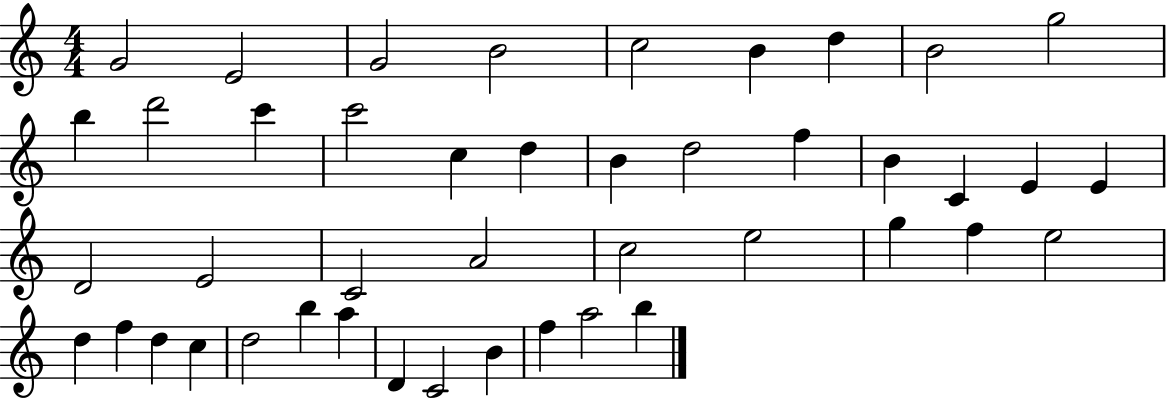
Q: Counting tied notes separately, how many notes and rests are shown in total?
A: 44